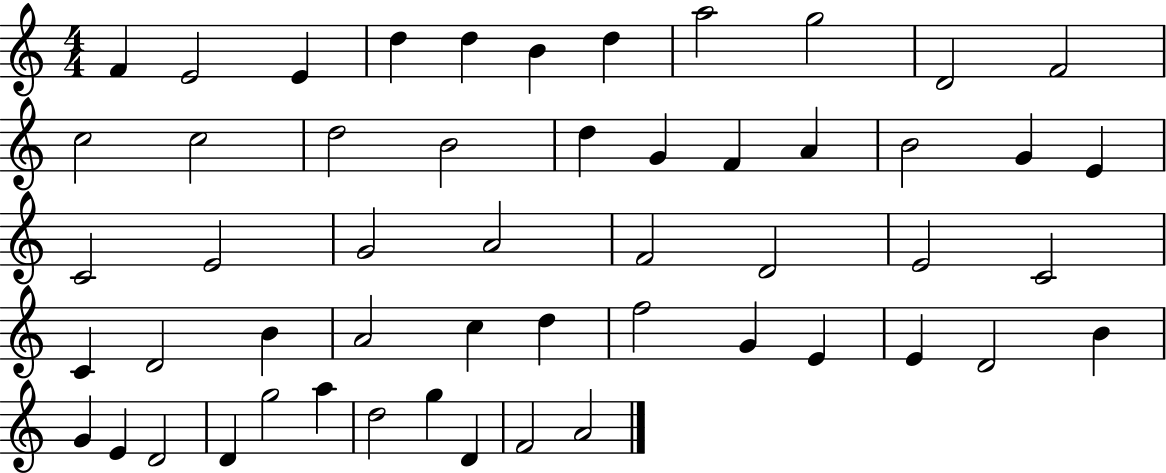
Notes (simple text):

F4/q E4/h E4/q D5/q D5/q B4/q D5/q A5/h G5/h D4/h F4/h C5/h C5/h D5/h B4/h D5/q G4/q F4/q A4/q B4/h G4/q E4/q C4/h E4/h G4/h A4/h F4/h D4/h E4/h C4/h C4/q D4/h B4/q A4/h C5/q D5/q F5/h G4/q E4/q E4/q D4/h B4/q G4/q E4/q D4/h D4/q G5/h A5/q D5/h G5/q D4/q F4/h A4/h